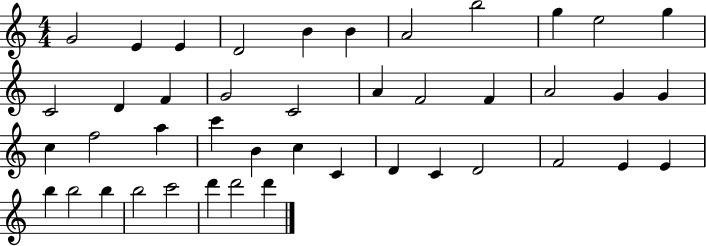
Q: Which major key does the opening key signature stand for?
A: C major